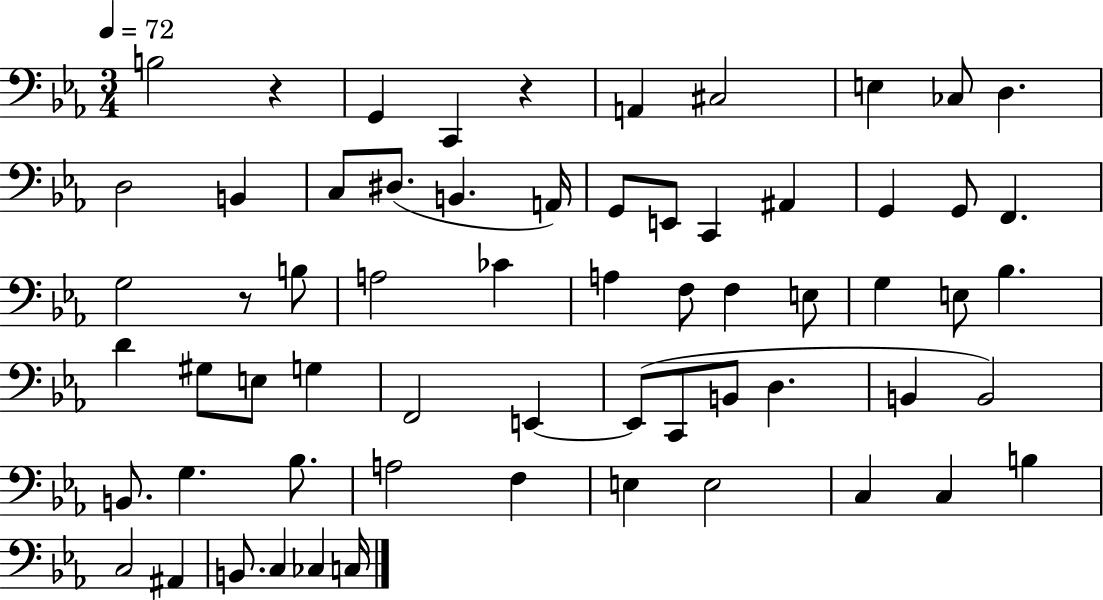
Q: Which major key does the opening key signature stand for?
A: Eb major